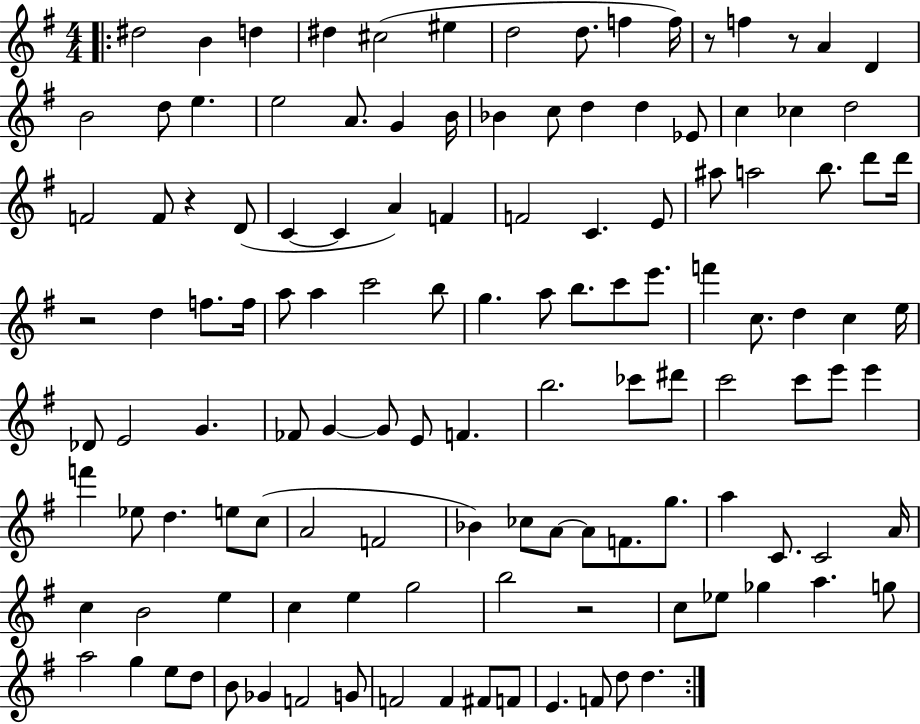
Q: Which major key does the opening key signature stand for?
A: G major